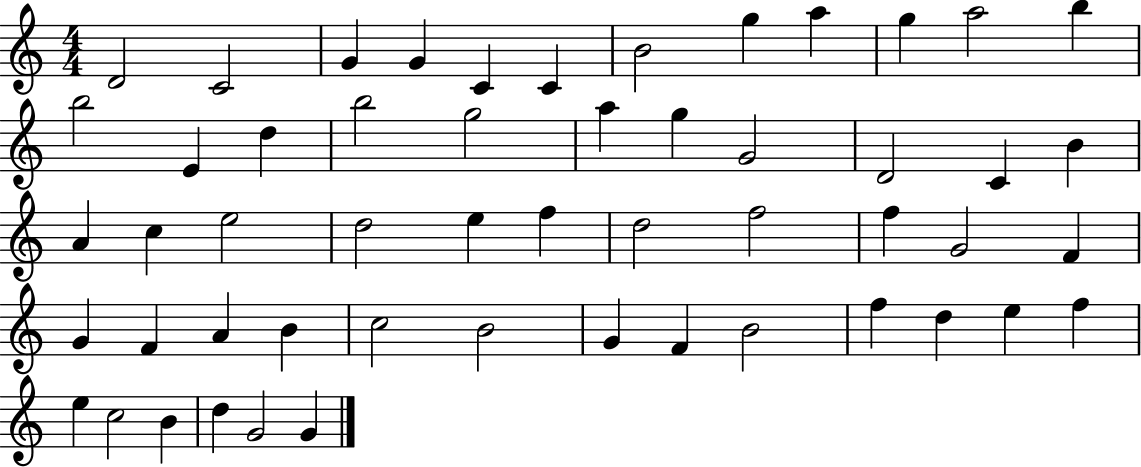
X:1
T:
M:4/4
L:1/8
K:C
D4 C4 | G2 G2 C2 C2 | B4 g2 a2 | g2 a4 b2 |
b4 E2 d2 | b4 g4 | a2 g2 G4 | D4 C2 B2 |
A2 c2 e4 | d4 e2 f2 | d4 f4 | f2 G4 F2 |
G2 F2 A2 B2 | c4 B4 | G2 F2 B4 | f2 d2 e2 f2 |
e2 c4 B2 | d2 G4 G2 |]